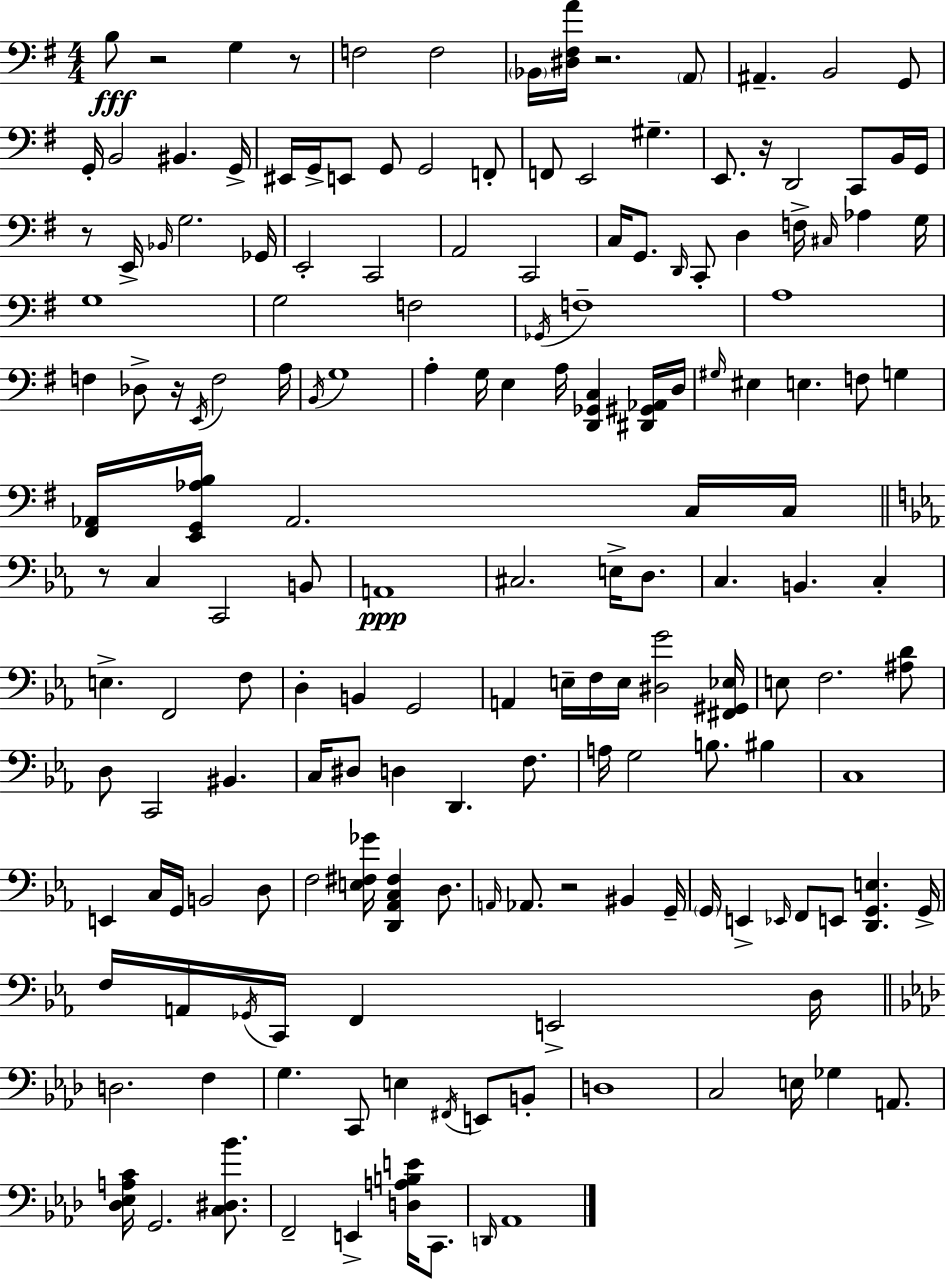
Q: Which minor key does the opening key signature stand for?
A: E minor